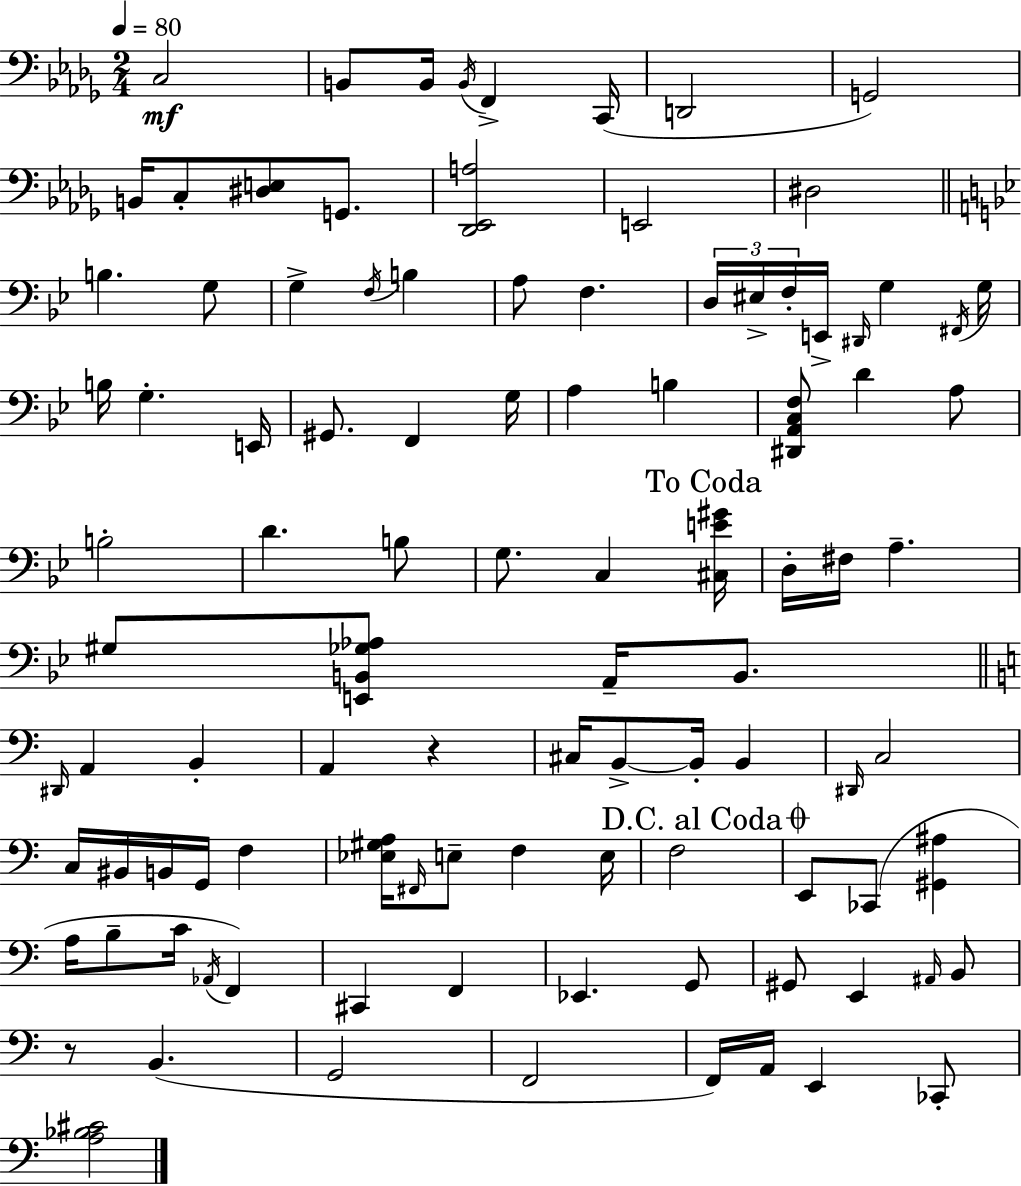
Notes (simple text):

C3/h B2/e B2/s {B2/s} F2/q C2/s D2/h G2/h B2/s C3/e [D#3,E3]/e G2/e. [Db2,Eb2,A3]/h E2/h D#3/h B3/q. G3/e G3/q {F3/s} B3/q A3/e F3/q. 3(D3/s E#3/s F3/s) E2/s {D#2/s} G3/q {F#2/s} G3/s B3/s G3/q. E2/s G#2/e. F2/q G3/s A3/q B3/q [D#2,A2,C3,F3]/e D4/q A3/e B3/h D4/q. B3/e G3/e. C3/q [C#3,E4,G#4]/s D3/s F#3/s A3/q. G#3/e [E2,B2,Gb3,Ab3]/e A2/s B2/e. {D#2/s} A2/q B2/q A2/q R/q C#3/s B2/e B2/s B2/q {D#2/s} C3/h C3/s B#2/s B2/s G2/s F3/q [Eb3,G#3,A3]/s {F#2/s} E3/e F3/q E3/s F3/h E2/e Cb2/e [G#2,A#3]/q A3/s B3/e C4/s {Ab2/s} F2/q C#2/q F2/q Eb2/q. G2/e G#2/e E2/q {A#2/s} B2/e R/e B2/q. G2/h F2/h F2/s A2/s E2/q Cb2/e [A3,Bb3,C#4]/h